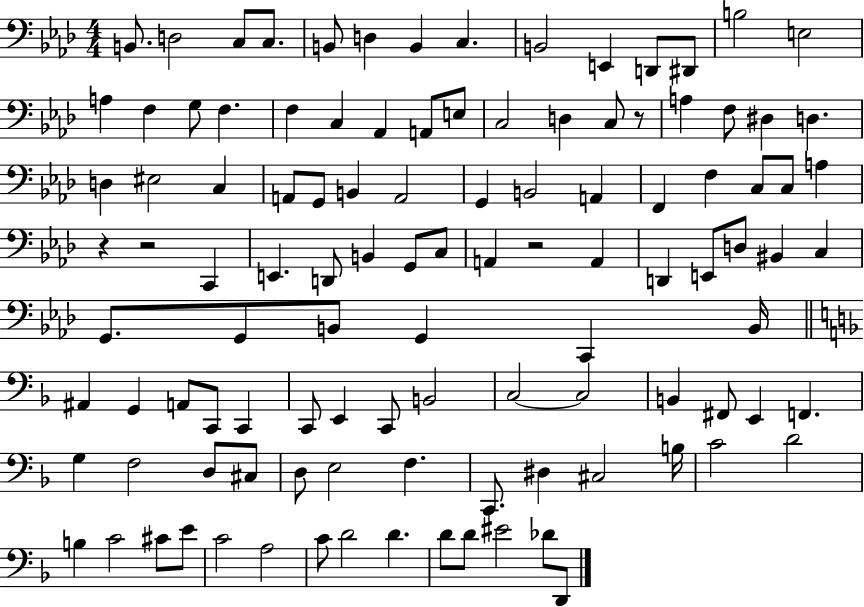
B2/e. D3/h C3/e C3/e. B2/e D3/q B2/q C3/q. B2/h E2/q D2/e D#2/e B3/h E3/h A3/q F3/q G3/e F3/q. F3/q C3/q Ab2/q A2/e E3/e C3/h D3/q C3/e R/e A3/q F3/e D#3/q D3/q. D3/q E#3/h C3/q A2/e G2/e B2/q A2/h G2/q B2/h A2/q F2/q F3/q C3/e C3/e A3/q R/q R/h C2/q E2/q. D2/e B2/q G2/e C3/e A2/q R/h A2/q D2/q E2/e D3/e B#2/q C3/q G2/e. G2/e B2/e G2/q C2/q B2/s A#2/q G2/q A2/e C2/e C2/q C2/e E2/q C2/e B2/h C3/h C3/h B2/q F#2/e E2/q F2/q. G3/q F3/h D3/e C#3/e D3/e E3/h F3/q. C2/e. D#3/q C#3/h B3/s C4/h D4/h B3/q C4/h C#4/e E4/e C4/h A3/h C4/e D4/h D4/q. D4/e D4/e E#4/h Db4/e D2/e